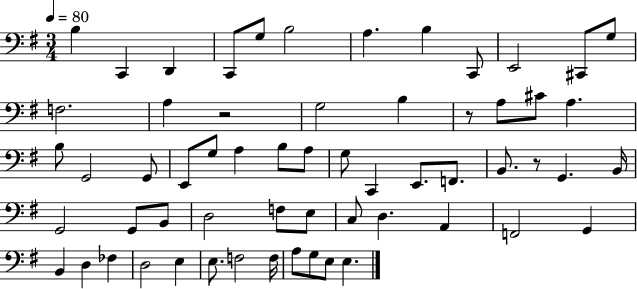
{
  \clef bass
  \numericTimeSignature
  \time 3/4
  \key g \major
  \tempo 4 = 80
  b4 c,4 d,4 | c,8 g8 b2 | a4. b4 c,8 | e,2 cis,8 g8 | \break f2. | a4 r2 | g2 b4 | r8 a8 cis'8 a4. | \break b8 g,2 g,8 | e,8 g8 a4 b8 a8 | g8 c,4 e,8. f,8. | b,8. r8 g,4. b,16 | \break g,2 g,8 b,8 | d2 f8 e8 | c8 d4. a,4 | f,2 g,4 | \break b,4 d4 fes4 | d2 e4 | e8. f2 f16 | a8 g8 e8 e4. | \break \bar "|."
}